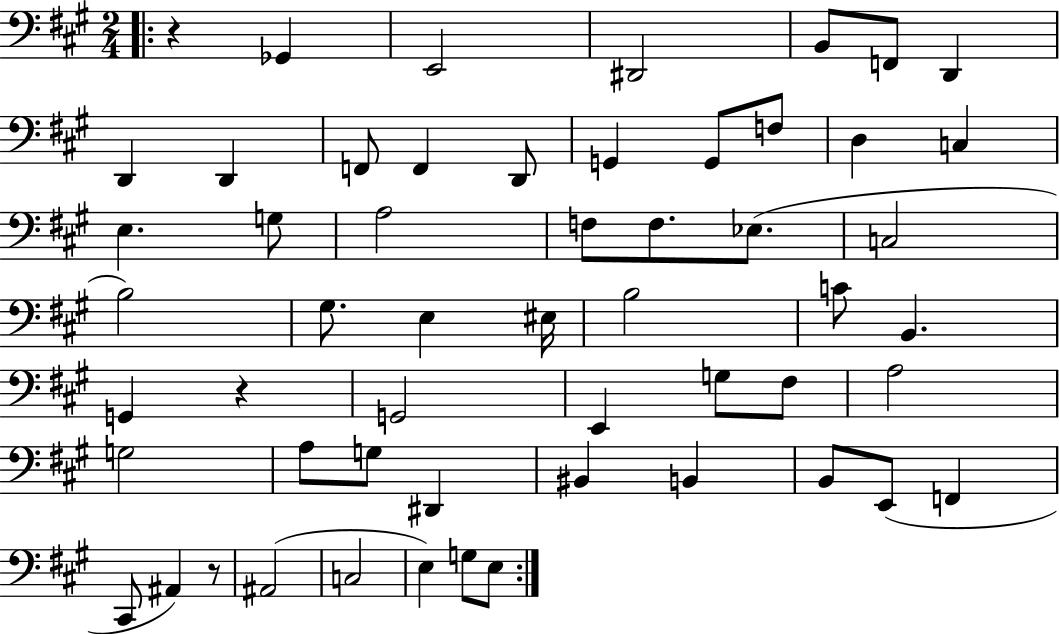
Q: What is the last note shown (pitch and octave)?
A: E3